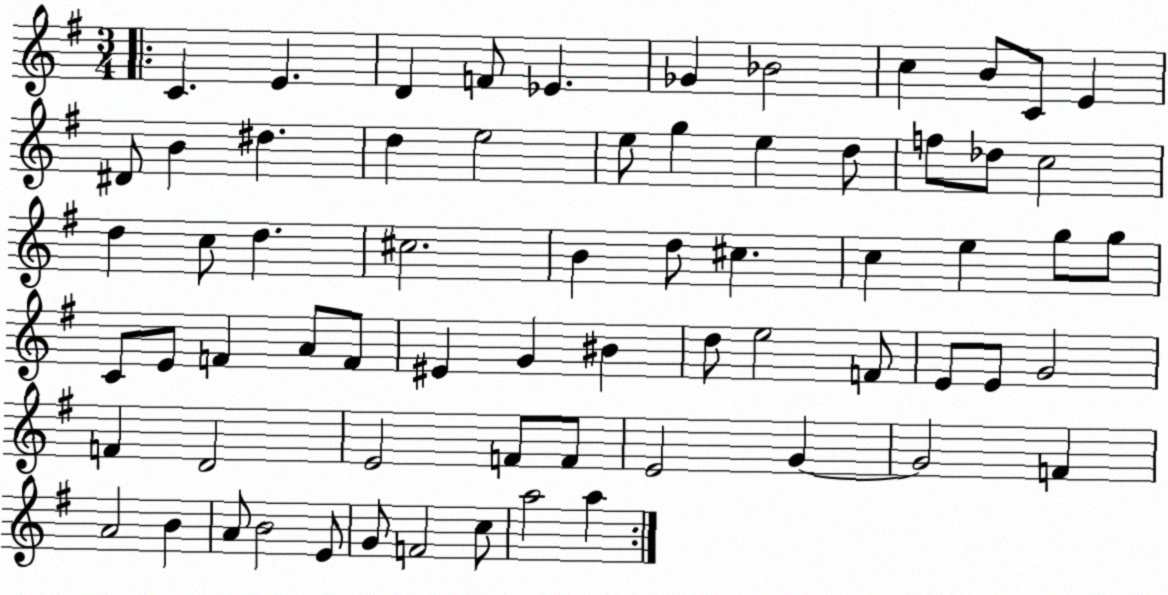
X:1
T:
M:3/4
L:1/8
K:G
|: C3 E3 | D2 =F _E3 | _G2 _B4 | c2 B C E2 |
^D B2 ^d3 | d2 e4 | e g2 e2 d | =f _d c4 |
d2 c d3 | ^c6 | B2 d ^c3 | c2 e2 g g |
C E =F2 A =F | ^E2 G2 ^B2 | d e4 =F | E E G4 |
=F2 D4 | E4 =F =F | E4 G2- | G4 =F2 |
A4 B2 | A B4 E | G =F4 c | a4 a2 :|